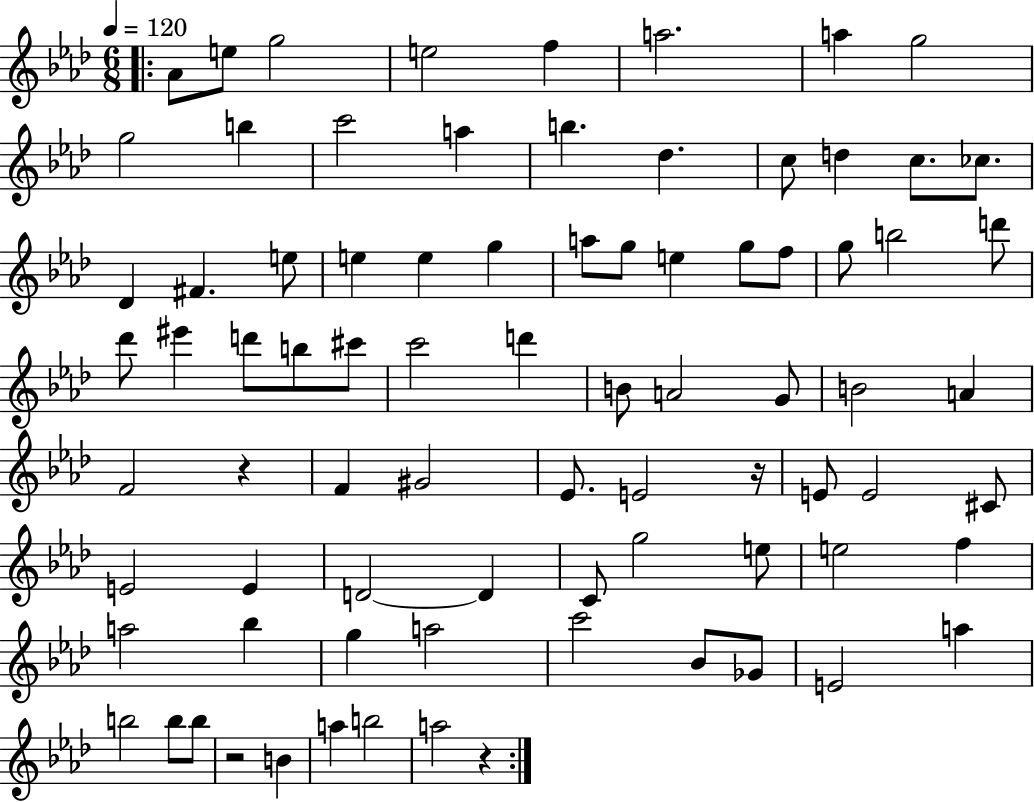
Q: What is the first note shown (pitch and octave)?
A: Ab4